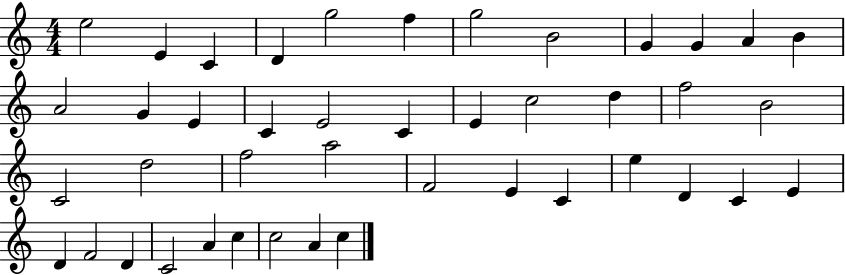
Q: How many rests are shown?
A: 0